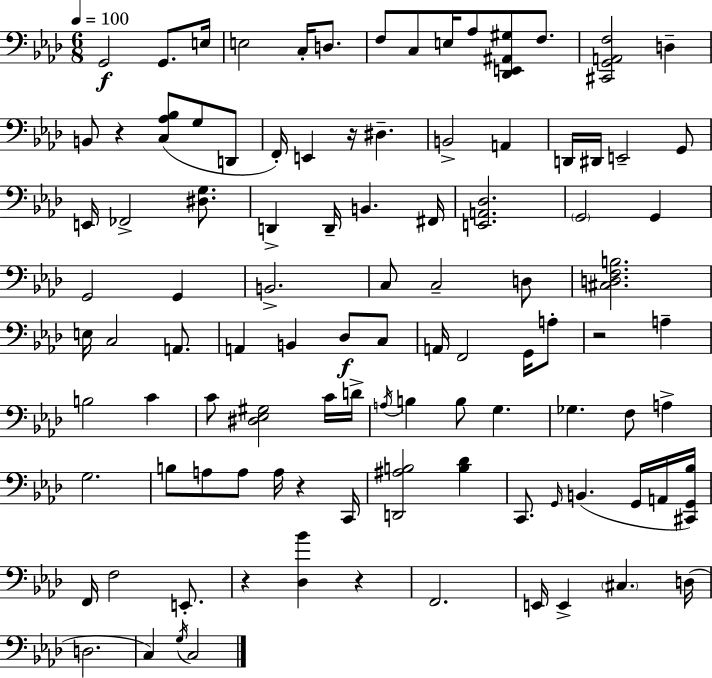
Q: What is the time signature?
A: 6/8